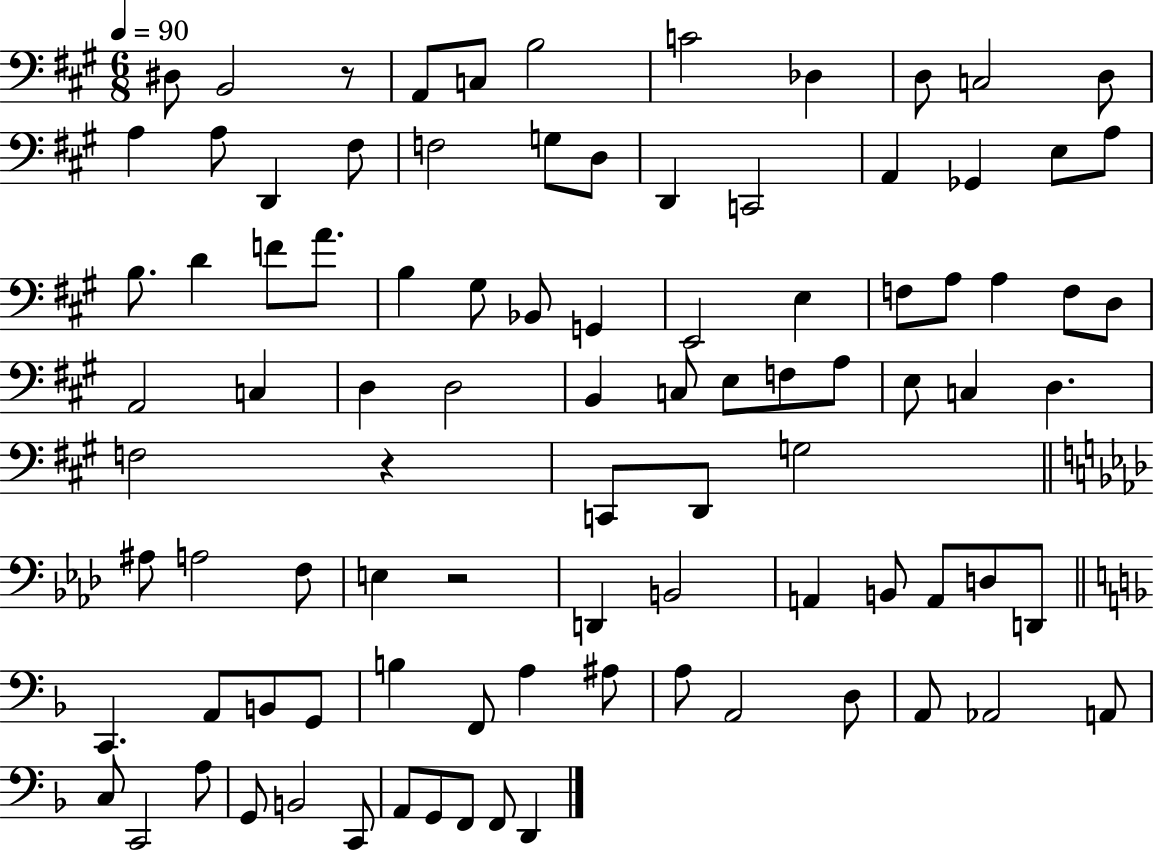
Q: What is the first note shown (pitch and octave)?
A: D#3